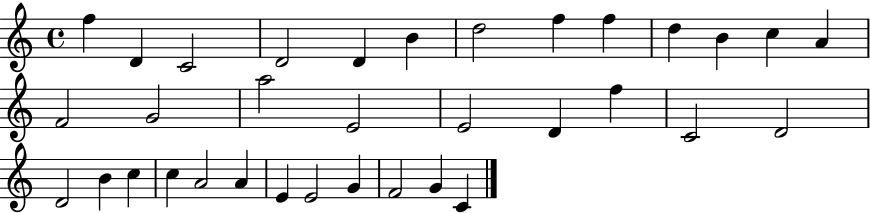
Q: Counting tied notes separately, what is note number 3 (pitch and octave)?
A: C4